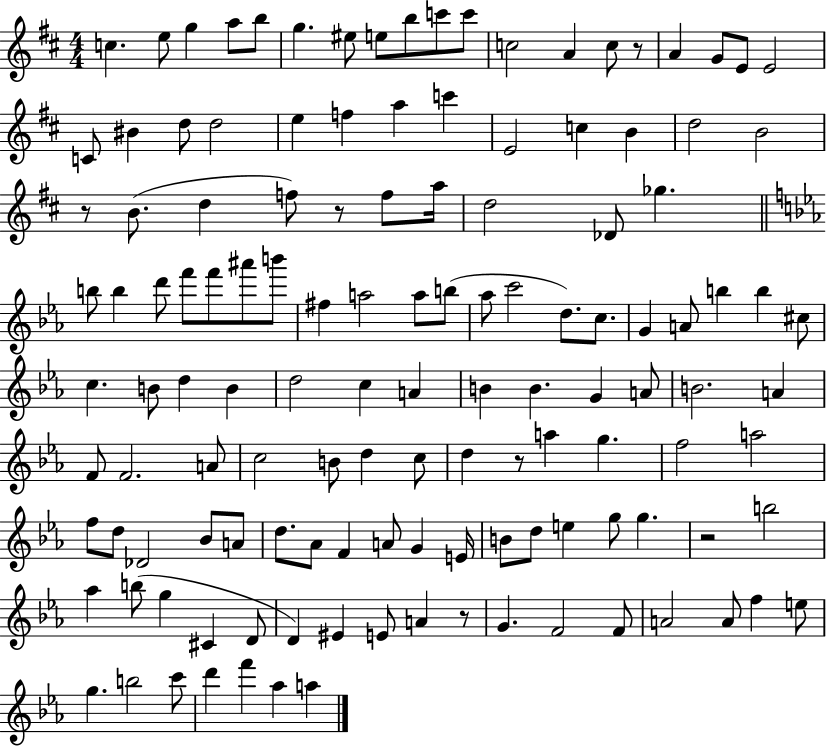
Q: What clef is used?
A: treble